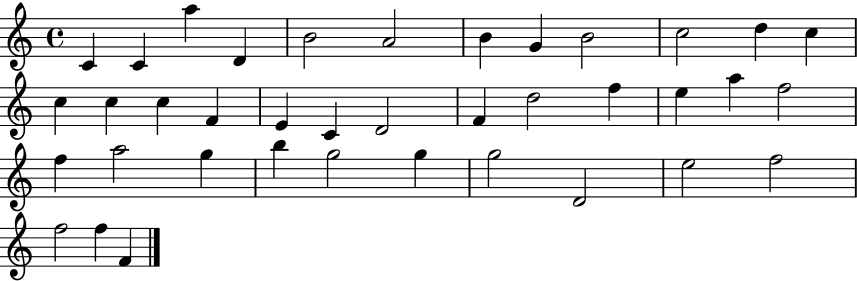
{
  \clef treble
  \time 4/4
  \defaultTimeSignature
  \key c \major
  c'4 c'4 a''4 d'4 | b'2 a'2 | b'4 g'4 b'2 | c''2 d''4 c''4 | \break c''4 c''4 c''4 f'4 | e'4 c'4 d'2 | f'4 d''2 f''4 | e''4 a''4 f''2 | \break f''4 a''2 g''4 | b''4 g''2 g''4 | g''2 d'2 | e''2 f''2 | \break f''2 f''4 f'4 | \bar "|."
}